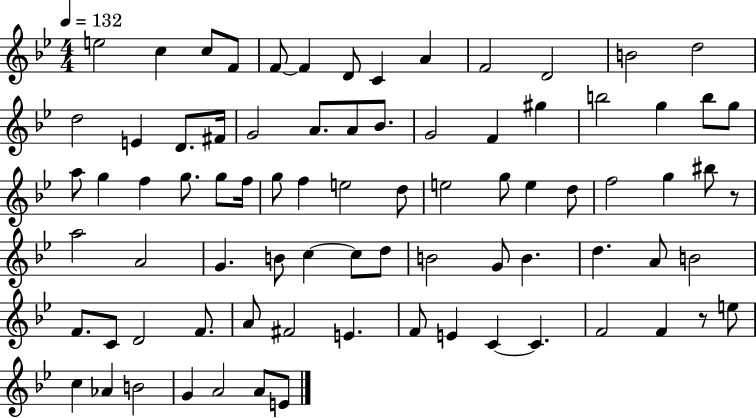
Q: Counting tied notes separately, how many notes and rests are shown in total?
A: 81